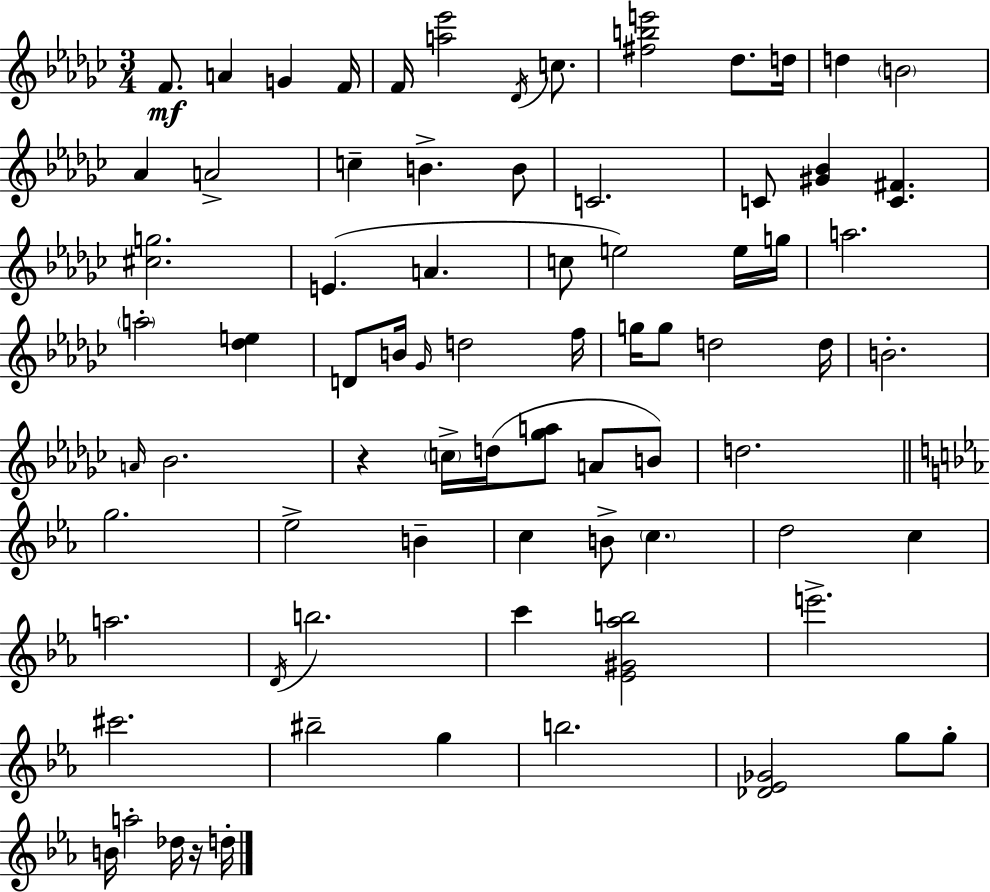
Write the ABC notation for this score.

X:1
T:
M:3/4
L:1/8
K:Ebm
!mf!F3/2 =A2 =G2 F/2 | F/2 [=ae']4 {/D/2} =c3/2 | [^f=b=e']4 d3/2 =d/2 | =d2 =B4 |
A2 !accent!=A4 | !tenuto!=c2 !accent!=B3 =B | =C6 | =C [^GB]2 [=C^F]3 |
[^c=g]6 | (=E3 =A3 | =c =e4) =e/2 =g/2 | =a6 |
.=a4 [d=e]2 | =D =B/2 {G/2} =d4 f/2 | =g/2 =g =d4 =d/2 | .=B6 |
{=A/2} B6 | z2 !accent!=c/2 (=d/2 [g=a] =A =B) | =d6 ||
K:Cm
g6 | !accent!e4 !tenuto!=B2 | c2 !accent!=B c3 | d4 c2 |
=a6 | {/D/2} =b6 | c'2 [E^Ga=b]4 | !accent!=e'6 |
^c'6 | !tenuto!^b4 g2 | =b6 | [_DE_G]4 =g .=g |
=B/2 .=a4 _d/2 z/2 .=d/2 |]